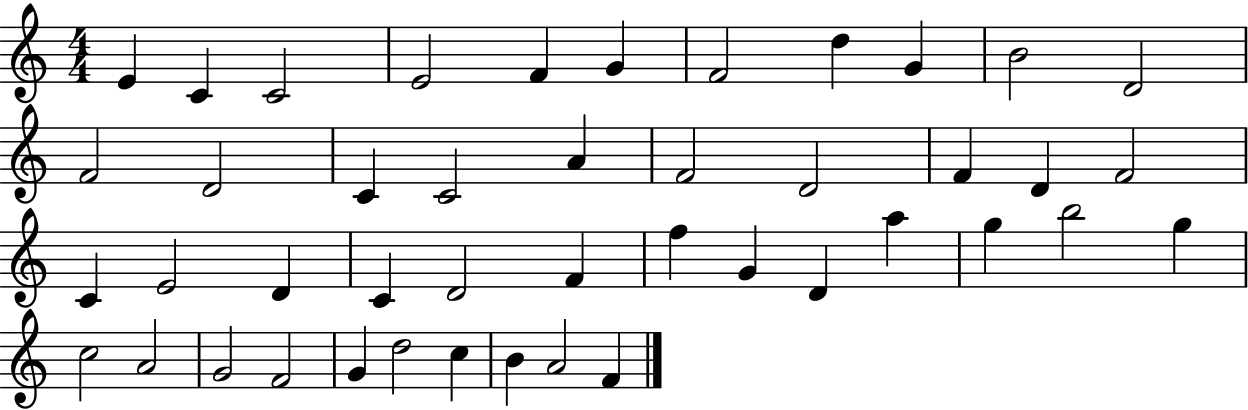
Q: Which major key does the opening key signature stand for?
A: C major